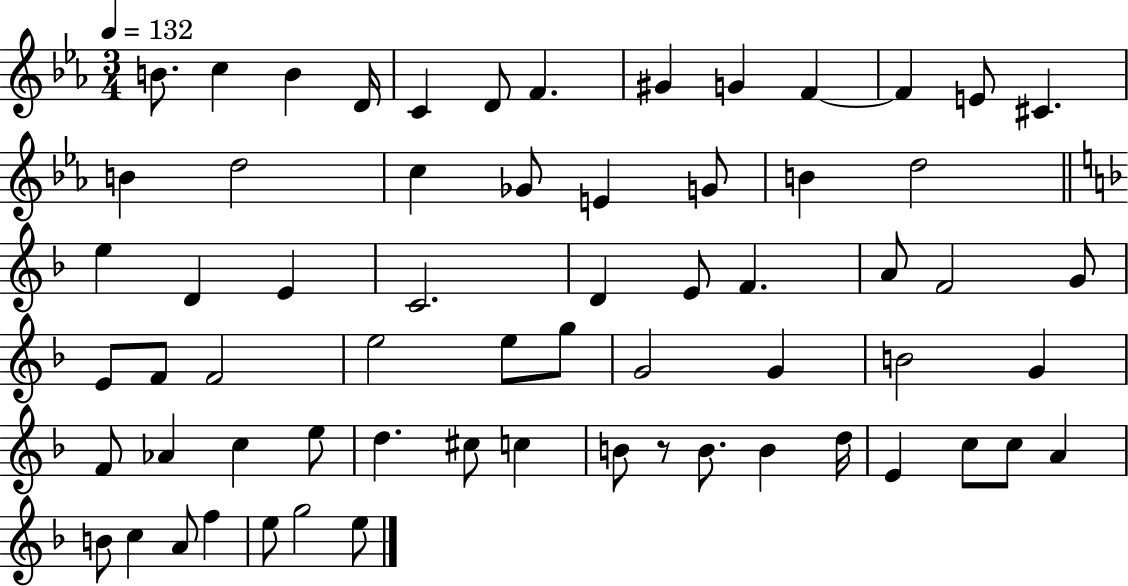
B4/e. C5/q B4/q D4/s C4/q D4/e F4/q. G#4/q G4/q F4/q F4/q E4/e C#4/q. B4/q D5/h C5/q Gb4/e E4/q G4/e B4/q D5/h E5/q D4/q E4/q C4/h. D4/q E4/e F4/q. A4/e F4/h G4/e E4/e F4/e F4/h E5/h E5/e G5/e G4/h G4/q B4/h G4/q F4/e Ab4/q C5/q E5/e D5/q. C#5/e C5/q B4/e R/e B4/e. B4/q D5/s E4/q C5/e C5/e A4/q B4/e C5/q A4/e F5/q E5/e G5/h E5/e